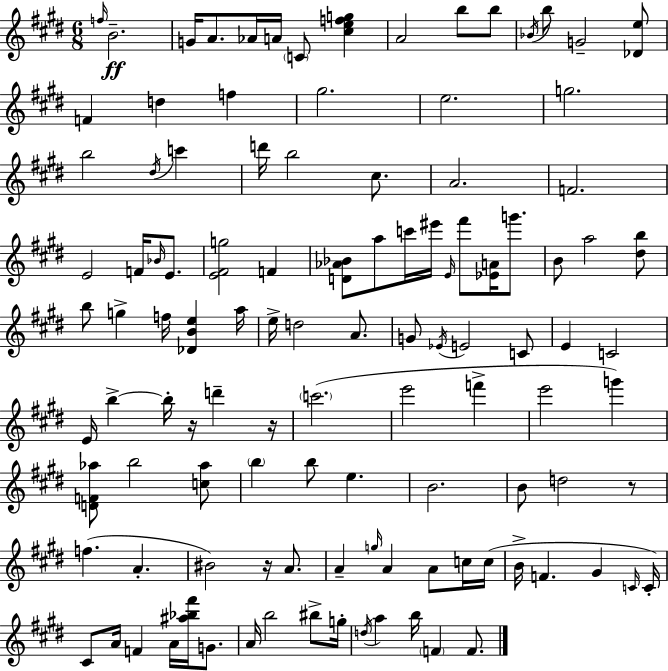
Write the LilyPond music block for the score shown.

{
  \clef treble
  \numericTimeSignature
  \time 6/8
  \key e \major
  \grace { f''16 }\ff b'2.-- | g'16 a'8. aes'16 a'16 \parenthesize c'8 <cis'' e'' f'' g''>4 | a'2 b''8 b''8 | \acciaccatura { bes'16 } b''8 g'2-- <des' e''>8 | \break f'4 d''4 f''4 | gis''2. | e''2. | g''2. | \break b''2 \acciaccatura { dis''16 } c'''4 | d'''16 b''2 cis''8. | a'2. | f'2. | \break e'2 f'16 \grace { bes'16 } e'8. | <e' fis' g''>2 f'4 | <d' aes' bes'>8 a''8 c'''16 eis'''16 \grace { e'16 } fis'''8 <ees' a'>16 g'''8. | b'8 a''2 <dis'' b''>8 | \break b''8 g''4-> f''16 <des' b' e''>4 a''16 | e''16-> d''2 a'8. | g'8 \acciaccatura { ees'16 } e'2 c'8 | e'4 c'2 | \break e'16 b''4->~ b''16-. r16 d'''4-- r16 | \parenthesize c'''2.( | e'''2 f'''4-> | e'''2 g'''4) | \break <d' f' aes''>8 b''2 <c'' aes''>8 | \parenthesize b''4 b''8 e''4. | b'2. | b'8 d''2 r8 | \break f''4.( a'4.-. | bis'2) r16 a'8. | a'4-- \grace { g''16 } a'4 a'8 c''16 c''16( | b'16-> f'4. gis'4 \grace { c'16 }) c'16-. | \break cis'8 a'16 f'4 a'16 <ais'' bes'' fis'''>16 g'8. | a'16 b''2 bis''8-> g''16-. | \acciaccatura { d''16 } a''4 b''16 \parenthesize f'4 f'8. | \bar "|."
}